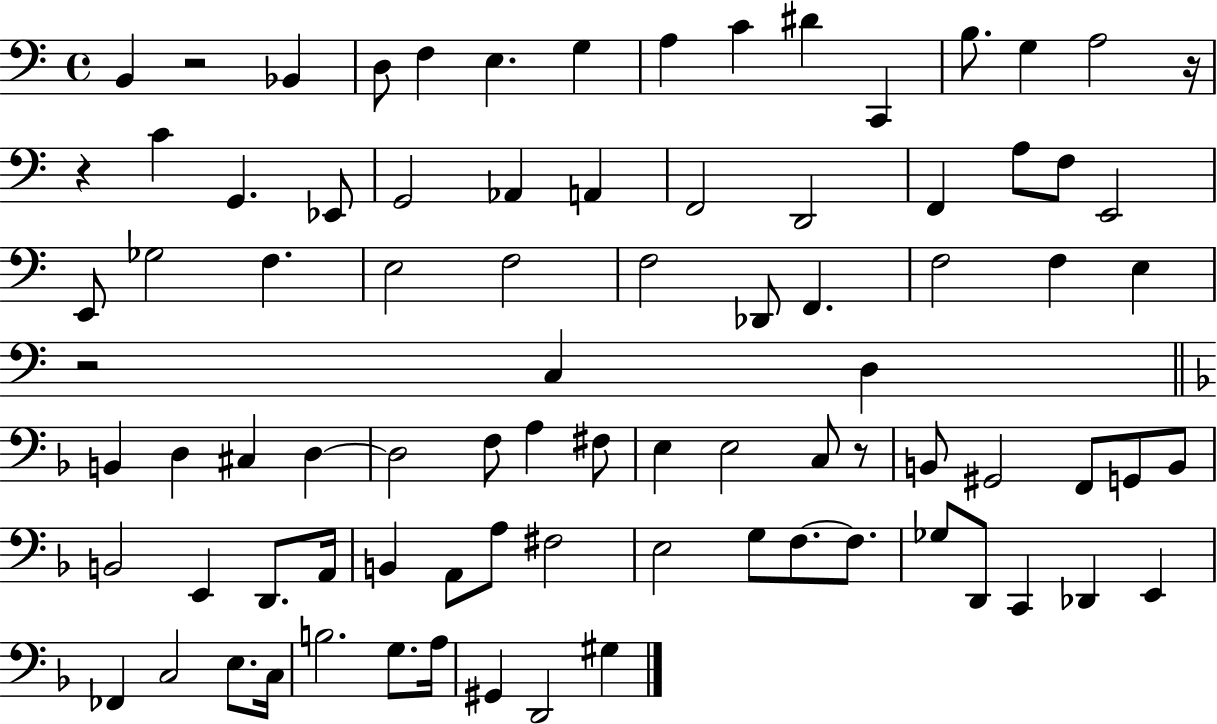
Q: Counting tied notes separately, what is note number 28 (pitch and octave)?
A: F3